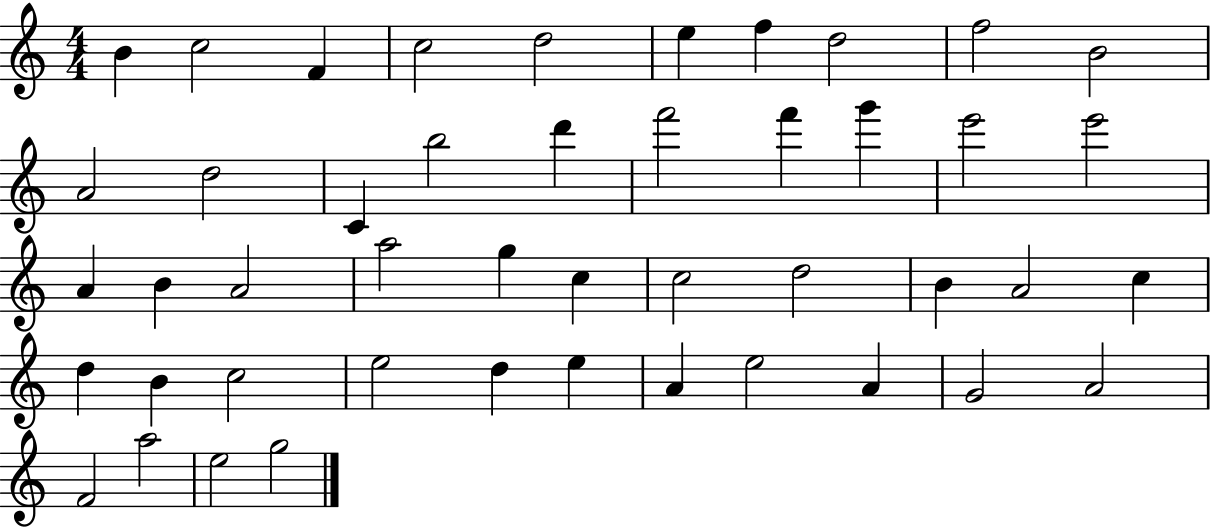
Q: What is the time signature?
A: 4/4